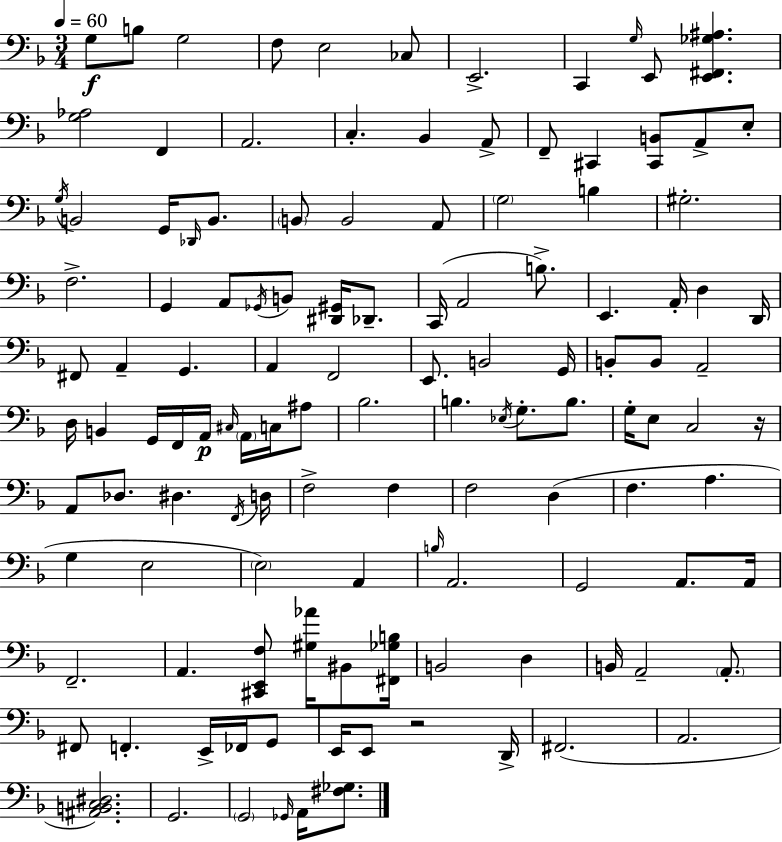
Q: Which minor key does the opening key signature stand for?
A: D minor